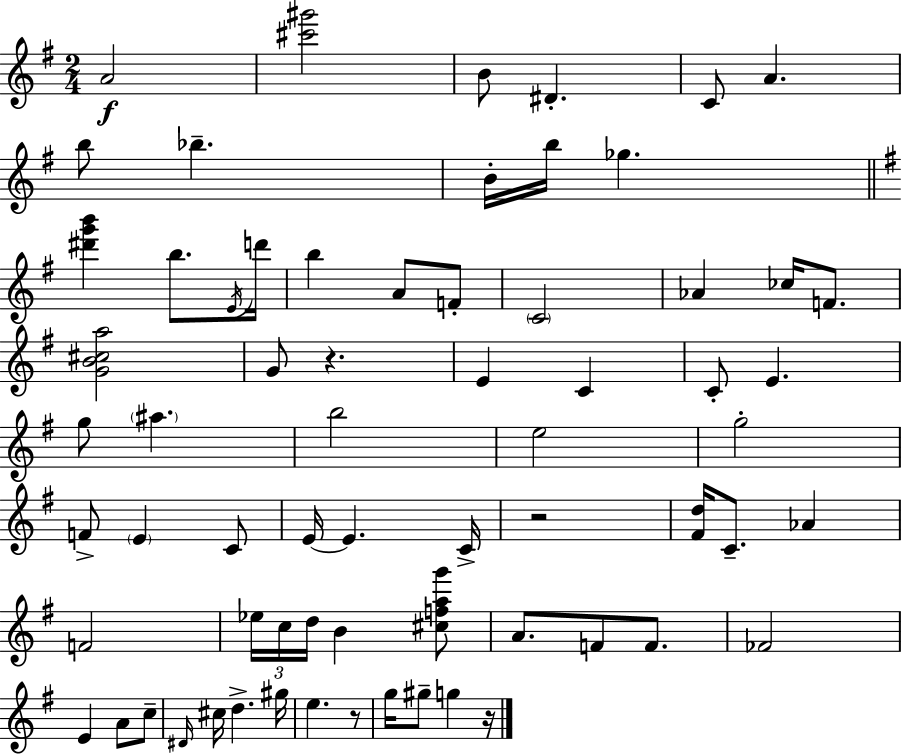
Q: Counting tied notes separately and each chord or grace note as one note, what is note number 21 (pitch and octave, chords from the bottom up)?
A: Cb5